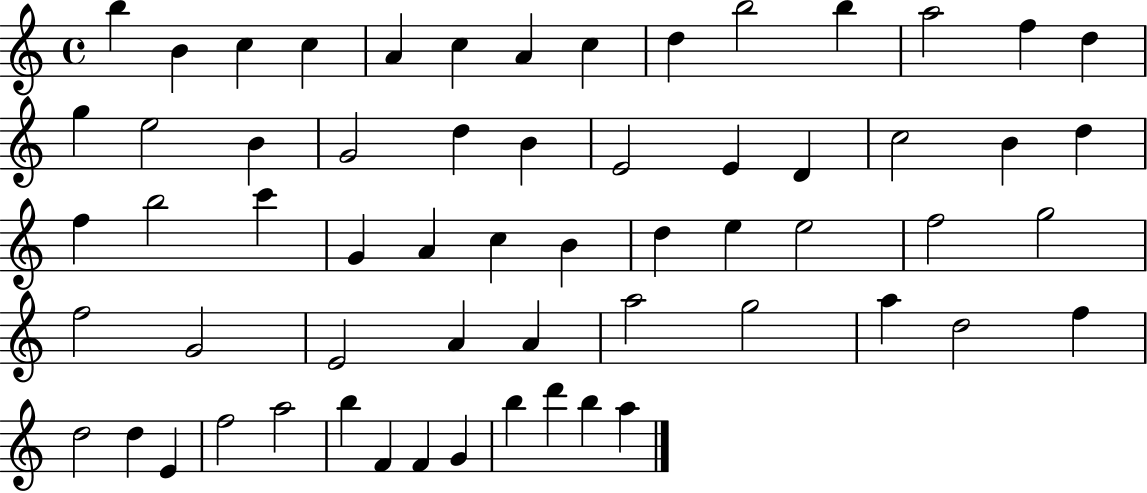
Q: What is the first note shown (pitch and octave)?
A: B5